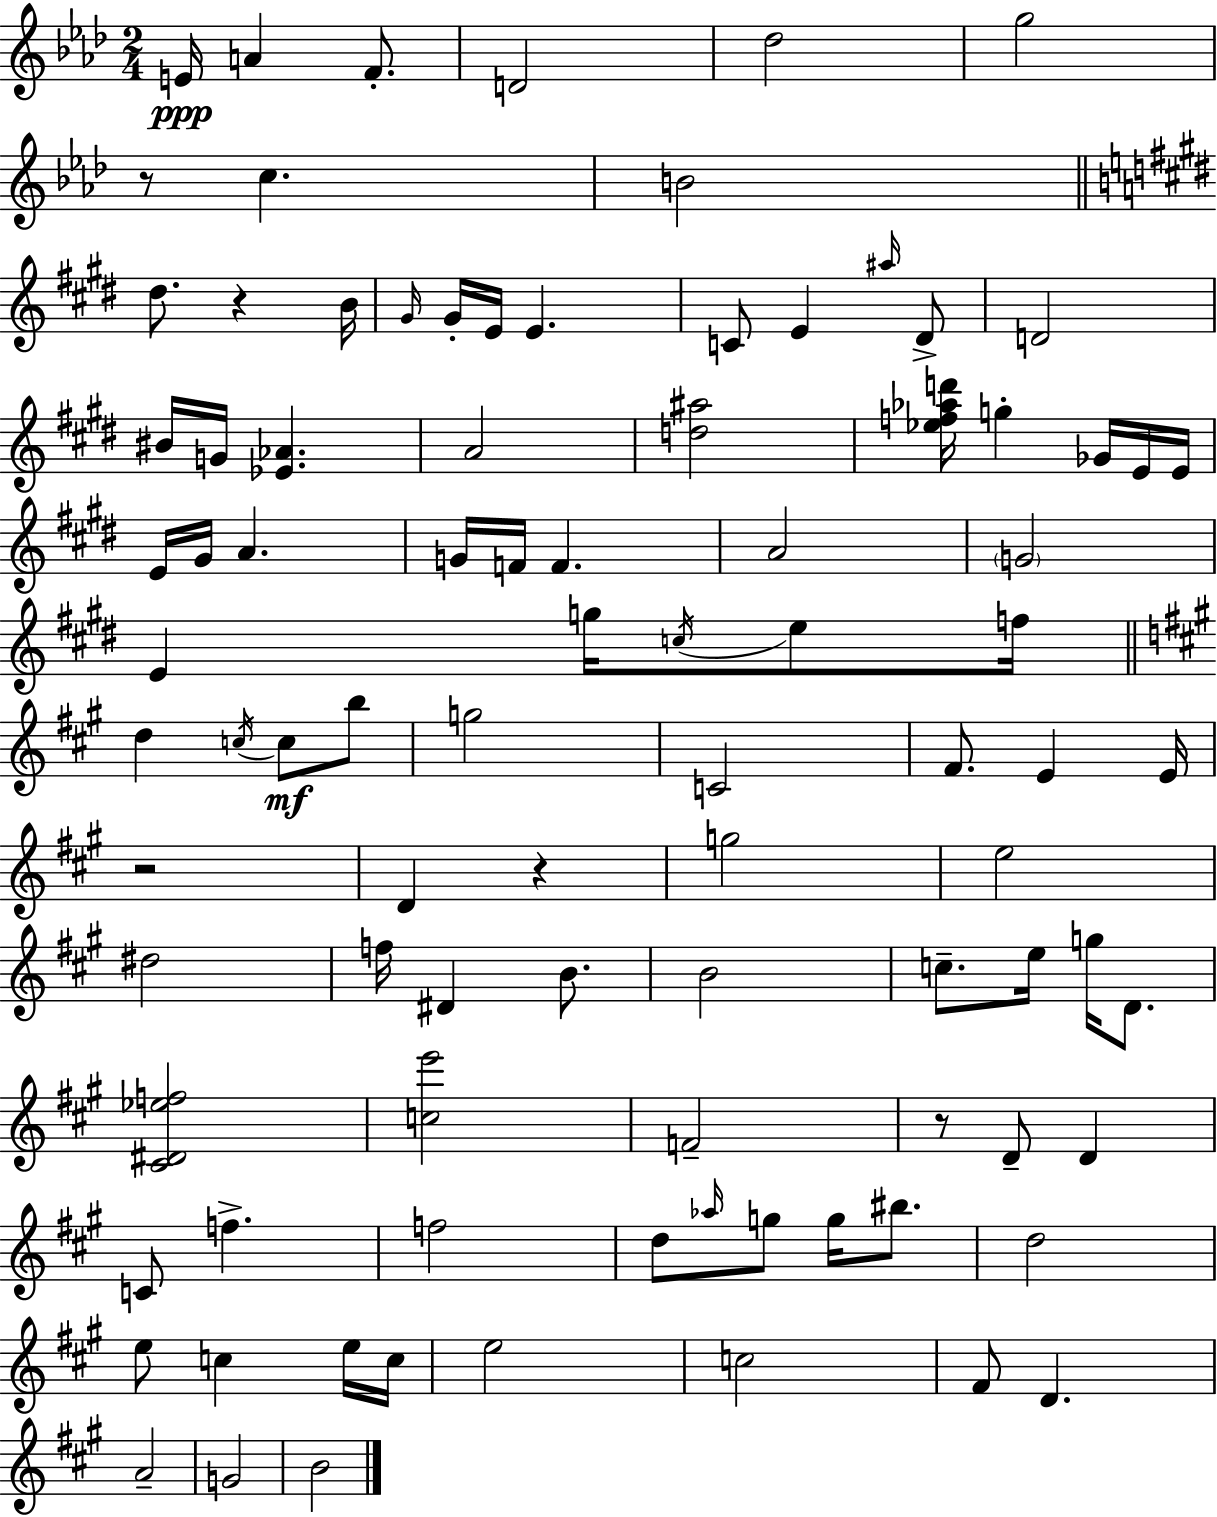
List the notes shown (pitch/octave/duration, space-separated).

E4/s A4/q F4/e. D4/h Db5/h G5/h R/e C5/q. B4/h D#5/e. R/q B4/s {G#4/s} G#4/s E4/s E4/q. C4/e E4/q {A#5/s} D#4/e D4/h B#4/s G4/s [Eb4,Ab4]/q. A4/h [D5,A#5]/h [Eb5,F5,Ab5,D6]/s G5/q Gb4/s E4/s E4/s E4/s G#4/s A4/q. G4/s F4/s F4/q. A4/h G4/h E4/q G5/s {C5/s} E5/e F5/s D5/q {C5/s} C5/e B5/e G5/h C4/h F#4/e. E4/q E4/s R/h D4/q R/q G5/h E5/h D#5/h F5/s D#4/q B4/e. B4/h C5/e. E5/s G5/s D4/e. [C#4,D#4,Eb5,F5]/h [C5,E6]/h F4/h R/e D4/e D4/q C4/e F5/q. F5/h D5/e {Ab5/s} G5/e G5/s B#5/e. D5/h E5/e C5/q E5/s C5/s E5/h C5/h F#4/e D4/q. A4/h G4/h B4/h